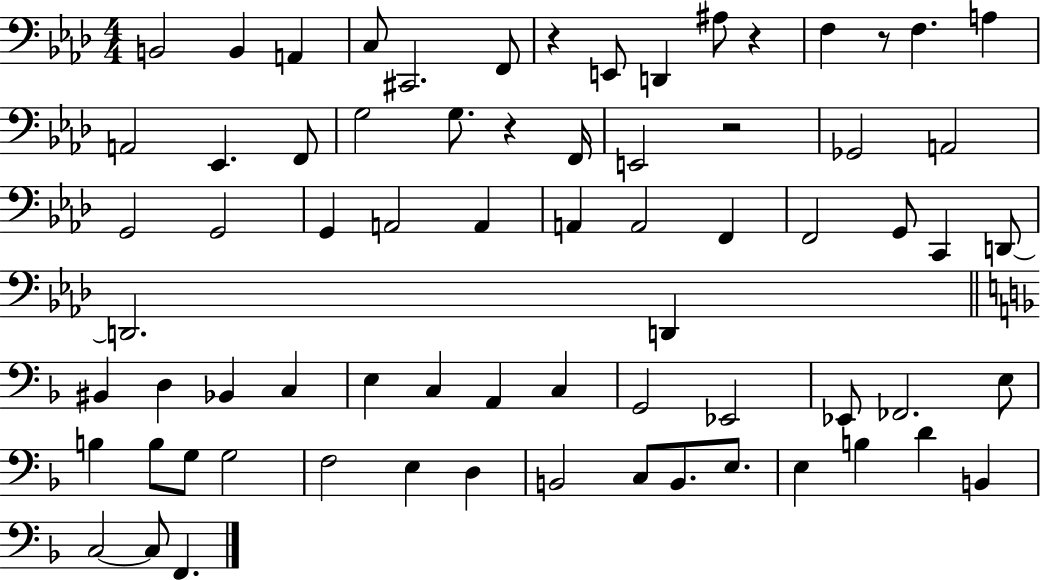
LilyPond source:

{
  \clef bass
  \numericTimeSignature
  \time 4/4
  \key aes \major
  b,2 b,4 a,4 | c8 cis,2. f,8 | r4 e,8 d,4 ais8 r4 | f4 r8 f4. a4 | \break a,2 ees,4. f,8 | g2 g8. r4 f,16 | e,2 r2 | ges,2 a,2 | \break g,2 g,2 | g,4 a,2 a,4 | a,4 a,2 f,4 | f,2 g,8 c,4 d,8~ | \break d,2. d,4 | \bar "||" \break \key f \major bis,4 d4 bes,4 c4 | e4 c4 a,4 c4 | g,2 ees,2 | ees,8 fes,2. e8 | \break b4 b8 g8 g2 | f2 e4 d4 | b,2 c8 b,8. e8. | e4 b4 d'4 b,4 | \break c2~ c8 f,4. | \bar "|."
}